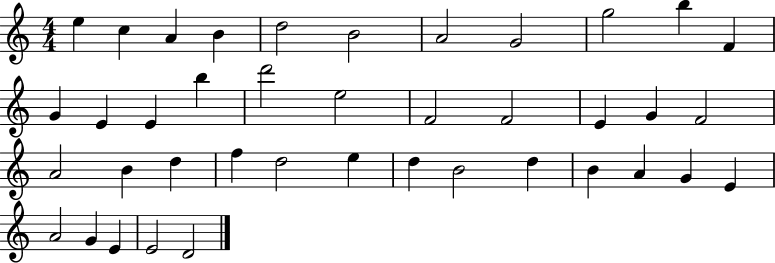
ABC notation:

X:1
T:
M:4/4
L:1/8
K:C
e2 c2 A2 B2 | d4 B4 | A4 G4 | g4 b2 F2 |
G2 E2 E2 b2 | d'4 e4 | F4 F4 | E2 G2 F4 |
A4 B2 d2 | f2 d4 e2 | d2 B4 d2 | B2 A2 G2 E2 |
A4 G2 E2 | E4 D4 |]